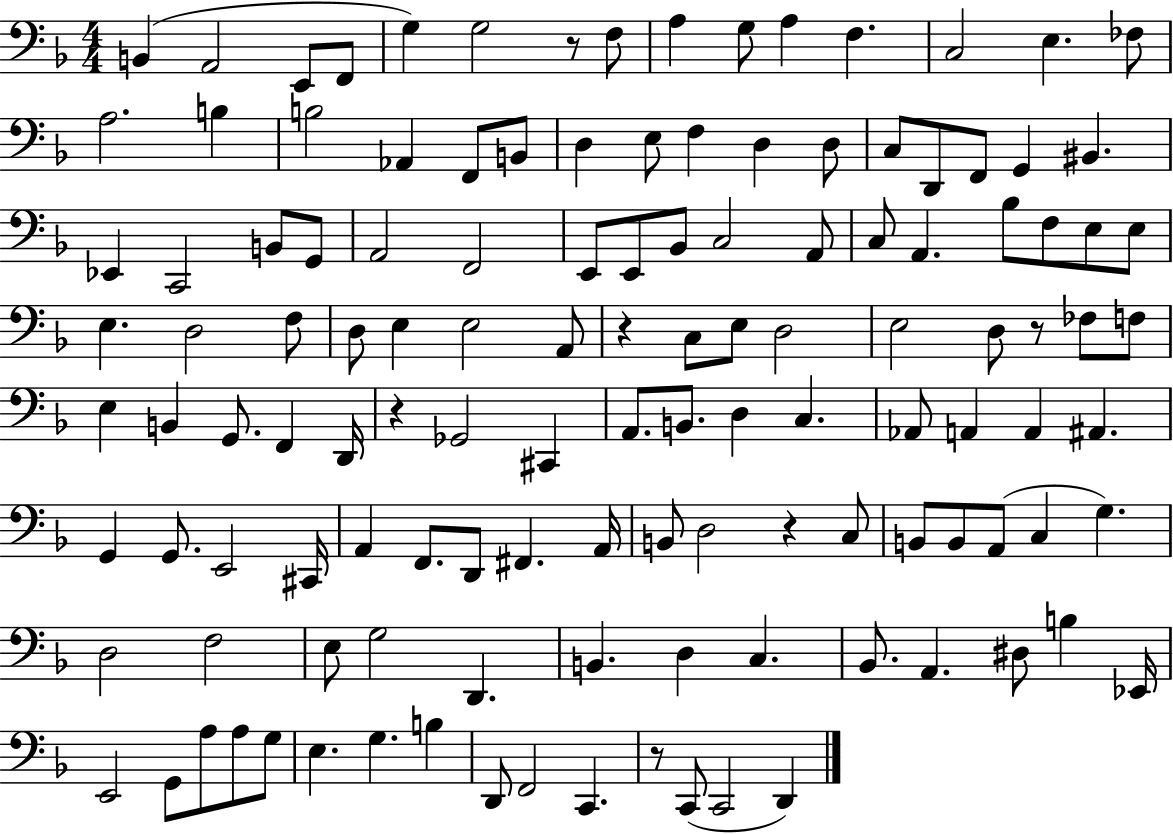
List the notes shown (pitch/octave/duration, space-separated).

B2/q A2/h E2/e F2/e G3/q G3/h R/e F3/e A3/q G3/e A3/q F3/q. C3/h E3/q. Fb3/e A3/h. B3/q B3/h Ab2/q F2/e B2/e D3/q E3/e F3/q D3/q D3/e C3/e D2/e F2/e G2/q B#2/q. Eb2/q C2/h B2/e G2/e A2/h F2/h E2/e E2/e Bb2/e C3/h A2/e C3/e A2/q. Bb3/e F3/e E3/e E3/e E3/q. D3/h F3/e D3/e E3/q E3/h A2/e R/q C3/e E3/e D3/h E3/h D3/e R/e Fb3/e F3/e E3/q B2/q G2/e. F2/q D2/s R/q Gb2/h C#2/q A2/e. B2/e. D3/q C3/q. Ab2/e A2/q A2/q A#2/q. G2/q G2/e. E2/h C#2/s A2/q F2/e. D2/e F#2/q. A2/s B2/e D3/h R/q C3/e B2/e B2/e A2/e C3/q G3/q. D3/h F3/h E3/e G3/h D2/q. B2/q. D3/q C3/q. Bb2/e. A2/q. D#3/e B3/q Eb2/s E2/h G2/e A3/e A3/e G3/e E3/q. G3/q. B3/q D2/e F2/h C2/q. R/e C2/e C2/h D2/q